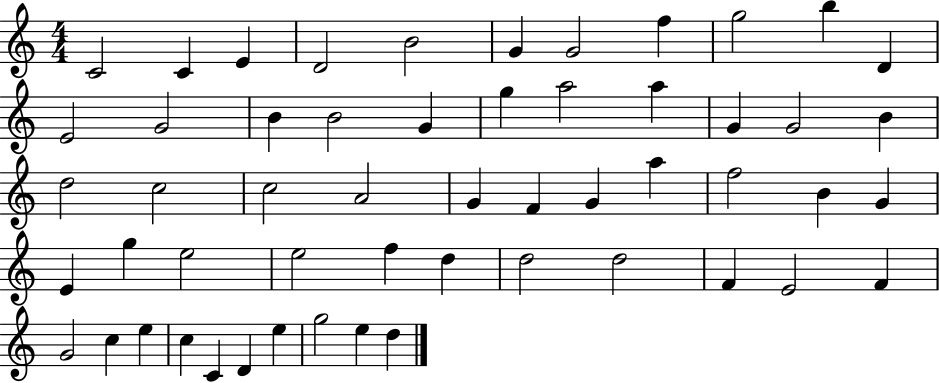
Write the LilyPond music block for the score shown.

{
  \clef treble
  \numericTimeSignature
  \time 4/4
  \key c \major
  c'2 c'4 e'4 | d'2 b'2 | g'4 g'2 f''4 | g''2 b''4 d'4 | \break e'2 g'2 | b'4 b'2 g'4 | g''4 a''2 a''4 | g'4 g'2 b'4 | \break d''2 c''2 | c''2 a'2 | g'4 f'4 g'4 a''4 | f''2 b'4 g'4 | \break e'4 g''4 e''2 | e''2 f''4 d''4 | d''2 d''2 | f'4 e'2 f'4 | \break g'2 c''4 e''4 | c''4 c'4 d'4 e''4 | g''2 e''4 d''4 | \bar "|."
}